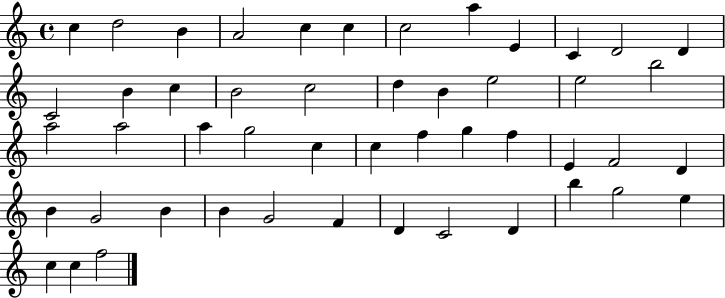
X:1
T:
M:C
L:1/8
K:C
c2 d4 B2 | A4 c2 c2 | c4 a2 E2 | C2 D4 D2 |
C4 B2 c2 | B4 c4 | d2 B2 e4 | e4 b4 |
a4 a4 | a2 g4 c2 | c2 f2 g2 f2 | E2 F4 D2 |
B2 G4 B2 | B2 G4 F2 | D2 C4 D2 | b2 g4 e2 |
c2 c2 f4 |]